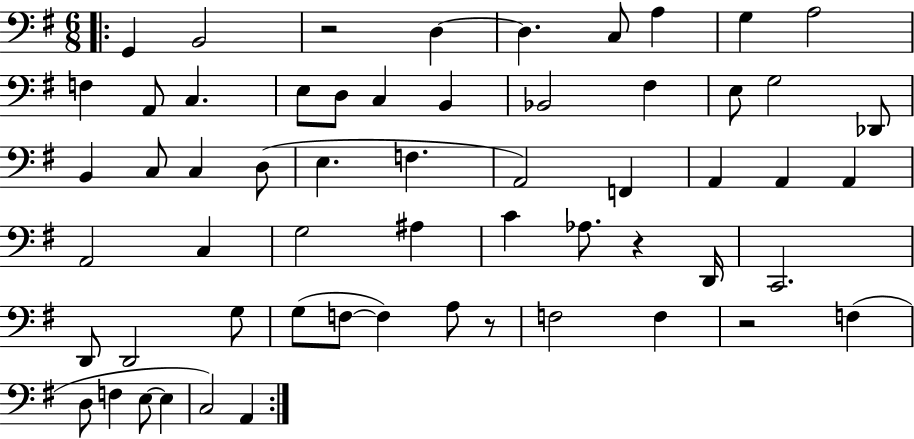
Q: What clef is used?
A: bass